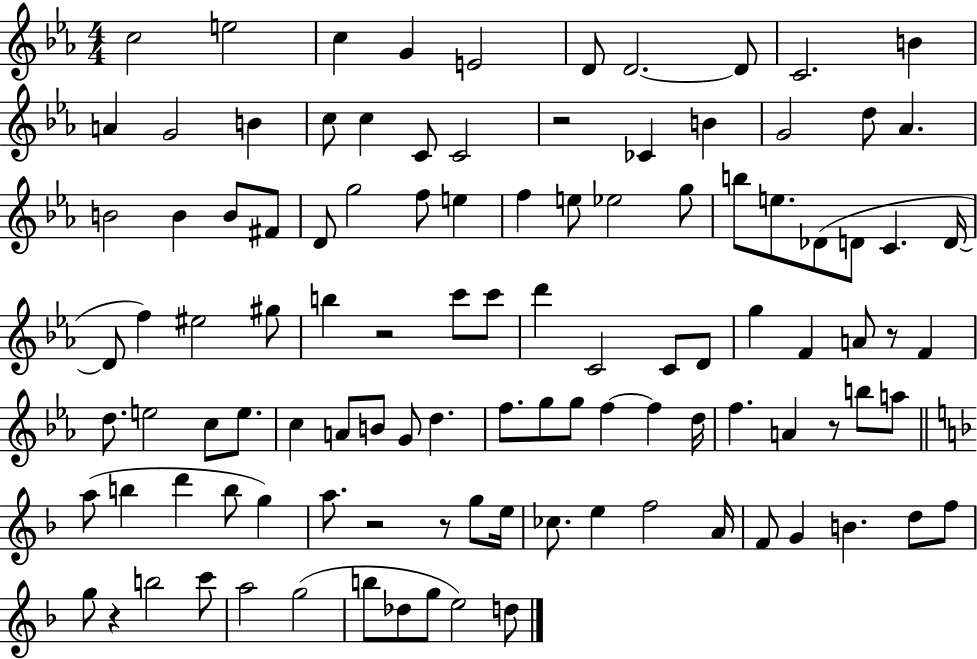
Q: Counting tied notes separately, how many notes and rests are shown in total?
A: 108